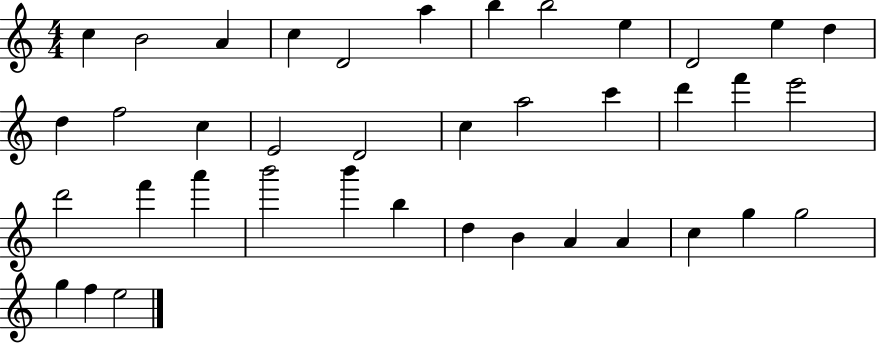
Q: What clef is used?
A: treble